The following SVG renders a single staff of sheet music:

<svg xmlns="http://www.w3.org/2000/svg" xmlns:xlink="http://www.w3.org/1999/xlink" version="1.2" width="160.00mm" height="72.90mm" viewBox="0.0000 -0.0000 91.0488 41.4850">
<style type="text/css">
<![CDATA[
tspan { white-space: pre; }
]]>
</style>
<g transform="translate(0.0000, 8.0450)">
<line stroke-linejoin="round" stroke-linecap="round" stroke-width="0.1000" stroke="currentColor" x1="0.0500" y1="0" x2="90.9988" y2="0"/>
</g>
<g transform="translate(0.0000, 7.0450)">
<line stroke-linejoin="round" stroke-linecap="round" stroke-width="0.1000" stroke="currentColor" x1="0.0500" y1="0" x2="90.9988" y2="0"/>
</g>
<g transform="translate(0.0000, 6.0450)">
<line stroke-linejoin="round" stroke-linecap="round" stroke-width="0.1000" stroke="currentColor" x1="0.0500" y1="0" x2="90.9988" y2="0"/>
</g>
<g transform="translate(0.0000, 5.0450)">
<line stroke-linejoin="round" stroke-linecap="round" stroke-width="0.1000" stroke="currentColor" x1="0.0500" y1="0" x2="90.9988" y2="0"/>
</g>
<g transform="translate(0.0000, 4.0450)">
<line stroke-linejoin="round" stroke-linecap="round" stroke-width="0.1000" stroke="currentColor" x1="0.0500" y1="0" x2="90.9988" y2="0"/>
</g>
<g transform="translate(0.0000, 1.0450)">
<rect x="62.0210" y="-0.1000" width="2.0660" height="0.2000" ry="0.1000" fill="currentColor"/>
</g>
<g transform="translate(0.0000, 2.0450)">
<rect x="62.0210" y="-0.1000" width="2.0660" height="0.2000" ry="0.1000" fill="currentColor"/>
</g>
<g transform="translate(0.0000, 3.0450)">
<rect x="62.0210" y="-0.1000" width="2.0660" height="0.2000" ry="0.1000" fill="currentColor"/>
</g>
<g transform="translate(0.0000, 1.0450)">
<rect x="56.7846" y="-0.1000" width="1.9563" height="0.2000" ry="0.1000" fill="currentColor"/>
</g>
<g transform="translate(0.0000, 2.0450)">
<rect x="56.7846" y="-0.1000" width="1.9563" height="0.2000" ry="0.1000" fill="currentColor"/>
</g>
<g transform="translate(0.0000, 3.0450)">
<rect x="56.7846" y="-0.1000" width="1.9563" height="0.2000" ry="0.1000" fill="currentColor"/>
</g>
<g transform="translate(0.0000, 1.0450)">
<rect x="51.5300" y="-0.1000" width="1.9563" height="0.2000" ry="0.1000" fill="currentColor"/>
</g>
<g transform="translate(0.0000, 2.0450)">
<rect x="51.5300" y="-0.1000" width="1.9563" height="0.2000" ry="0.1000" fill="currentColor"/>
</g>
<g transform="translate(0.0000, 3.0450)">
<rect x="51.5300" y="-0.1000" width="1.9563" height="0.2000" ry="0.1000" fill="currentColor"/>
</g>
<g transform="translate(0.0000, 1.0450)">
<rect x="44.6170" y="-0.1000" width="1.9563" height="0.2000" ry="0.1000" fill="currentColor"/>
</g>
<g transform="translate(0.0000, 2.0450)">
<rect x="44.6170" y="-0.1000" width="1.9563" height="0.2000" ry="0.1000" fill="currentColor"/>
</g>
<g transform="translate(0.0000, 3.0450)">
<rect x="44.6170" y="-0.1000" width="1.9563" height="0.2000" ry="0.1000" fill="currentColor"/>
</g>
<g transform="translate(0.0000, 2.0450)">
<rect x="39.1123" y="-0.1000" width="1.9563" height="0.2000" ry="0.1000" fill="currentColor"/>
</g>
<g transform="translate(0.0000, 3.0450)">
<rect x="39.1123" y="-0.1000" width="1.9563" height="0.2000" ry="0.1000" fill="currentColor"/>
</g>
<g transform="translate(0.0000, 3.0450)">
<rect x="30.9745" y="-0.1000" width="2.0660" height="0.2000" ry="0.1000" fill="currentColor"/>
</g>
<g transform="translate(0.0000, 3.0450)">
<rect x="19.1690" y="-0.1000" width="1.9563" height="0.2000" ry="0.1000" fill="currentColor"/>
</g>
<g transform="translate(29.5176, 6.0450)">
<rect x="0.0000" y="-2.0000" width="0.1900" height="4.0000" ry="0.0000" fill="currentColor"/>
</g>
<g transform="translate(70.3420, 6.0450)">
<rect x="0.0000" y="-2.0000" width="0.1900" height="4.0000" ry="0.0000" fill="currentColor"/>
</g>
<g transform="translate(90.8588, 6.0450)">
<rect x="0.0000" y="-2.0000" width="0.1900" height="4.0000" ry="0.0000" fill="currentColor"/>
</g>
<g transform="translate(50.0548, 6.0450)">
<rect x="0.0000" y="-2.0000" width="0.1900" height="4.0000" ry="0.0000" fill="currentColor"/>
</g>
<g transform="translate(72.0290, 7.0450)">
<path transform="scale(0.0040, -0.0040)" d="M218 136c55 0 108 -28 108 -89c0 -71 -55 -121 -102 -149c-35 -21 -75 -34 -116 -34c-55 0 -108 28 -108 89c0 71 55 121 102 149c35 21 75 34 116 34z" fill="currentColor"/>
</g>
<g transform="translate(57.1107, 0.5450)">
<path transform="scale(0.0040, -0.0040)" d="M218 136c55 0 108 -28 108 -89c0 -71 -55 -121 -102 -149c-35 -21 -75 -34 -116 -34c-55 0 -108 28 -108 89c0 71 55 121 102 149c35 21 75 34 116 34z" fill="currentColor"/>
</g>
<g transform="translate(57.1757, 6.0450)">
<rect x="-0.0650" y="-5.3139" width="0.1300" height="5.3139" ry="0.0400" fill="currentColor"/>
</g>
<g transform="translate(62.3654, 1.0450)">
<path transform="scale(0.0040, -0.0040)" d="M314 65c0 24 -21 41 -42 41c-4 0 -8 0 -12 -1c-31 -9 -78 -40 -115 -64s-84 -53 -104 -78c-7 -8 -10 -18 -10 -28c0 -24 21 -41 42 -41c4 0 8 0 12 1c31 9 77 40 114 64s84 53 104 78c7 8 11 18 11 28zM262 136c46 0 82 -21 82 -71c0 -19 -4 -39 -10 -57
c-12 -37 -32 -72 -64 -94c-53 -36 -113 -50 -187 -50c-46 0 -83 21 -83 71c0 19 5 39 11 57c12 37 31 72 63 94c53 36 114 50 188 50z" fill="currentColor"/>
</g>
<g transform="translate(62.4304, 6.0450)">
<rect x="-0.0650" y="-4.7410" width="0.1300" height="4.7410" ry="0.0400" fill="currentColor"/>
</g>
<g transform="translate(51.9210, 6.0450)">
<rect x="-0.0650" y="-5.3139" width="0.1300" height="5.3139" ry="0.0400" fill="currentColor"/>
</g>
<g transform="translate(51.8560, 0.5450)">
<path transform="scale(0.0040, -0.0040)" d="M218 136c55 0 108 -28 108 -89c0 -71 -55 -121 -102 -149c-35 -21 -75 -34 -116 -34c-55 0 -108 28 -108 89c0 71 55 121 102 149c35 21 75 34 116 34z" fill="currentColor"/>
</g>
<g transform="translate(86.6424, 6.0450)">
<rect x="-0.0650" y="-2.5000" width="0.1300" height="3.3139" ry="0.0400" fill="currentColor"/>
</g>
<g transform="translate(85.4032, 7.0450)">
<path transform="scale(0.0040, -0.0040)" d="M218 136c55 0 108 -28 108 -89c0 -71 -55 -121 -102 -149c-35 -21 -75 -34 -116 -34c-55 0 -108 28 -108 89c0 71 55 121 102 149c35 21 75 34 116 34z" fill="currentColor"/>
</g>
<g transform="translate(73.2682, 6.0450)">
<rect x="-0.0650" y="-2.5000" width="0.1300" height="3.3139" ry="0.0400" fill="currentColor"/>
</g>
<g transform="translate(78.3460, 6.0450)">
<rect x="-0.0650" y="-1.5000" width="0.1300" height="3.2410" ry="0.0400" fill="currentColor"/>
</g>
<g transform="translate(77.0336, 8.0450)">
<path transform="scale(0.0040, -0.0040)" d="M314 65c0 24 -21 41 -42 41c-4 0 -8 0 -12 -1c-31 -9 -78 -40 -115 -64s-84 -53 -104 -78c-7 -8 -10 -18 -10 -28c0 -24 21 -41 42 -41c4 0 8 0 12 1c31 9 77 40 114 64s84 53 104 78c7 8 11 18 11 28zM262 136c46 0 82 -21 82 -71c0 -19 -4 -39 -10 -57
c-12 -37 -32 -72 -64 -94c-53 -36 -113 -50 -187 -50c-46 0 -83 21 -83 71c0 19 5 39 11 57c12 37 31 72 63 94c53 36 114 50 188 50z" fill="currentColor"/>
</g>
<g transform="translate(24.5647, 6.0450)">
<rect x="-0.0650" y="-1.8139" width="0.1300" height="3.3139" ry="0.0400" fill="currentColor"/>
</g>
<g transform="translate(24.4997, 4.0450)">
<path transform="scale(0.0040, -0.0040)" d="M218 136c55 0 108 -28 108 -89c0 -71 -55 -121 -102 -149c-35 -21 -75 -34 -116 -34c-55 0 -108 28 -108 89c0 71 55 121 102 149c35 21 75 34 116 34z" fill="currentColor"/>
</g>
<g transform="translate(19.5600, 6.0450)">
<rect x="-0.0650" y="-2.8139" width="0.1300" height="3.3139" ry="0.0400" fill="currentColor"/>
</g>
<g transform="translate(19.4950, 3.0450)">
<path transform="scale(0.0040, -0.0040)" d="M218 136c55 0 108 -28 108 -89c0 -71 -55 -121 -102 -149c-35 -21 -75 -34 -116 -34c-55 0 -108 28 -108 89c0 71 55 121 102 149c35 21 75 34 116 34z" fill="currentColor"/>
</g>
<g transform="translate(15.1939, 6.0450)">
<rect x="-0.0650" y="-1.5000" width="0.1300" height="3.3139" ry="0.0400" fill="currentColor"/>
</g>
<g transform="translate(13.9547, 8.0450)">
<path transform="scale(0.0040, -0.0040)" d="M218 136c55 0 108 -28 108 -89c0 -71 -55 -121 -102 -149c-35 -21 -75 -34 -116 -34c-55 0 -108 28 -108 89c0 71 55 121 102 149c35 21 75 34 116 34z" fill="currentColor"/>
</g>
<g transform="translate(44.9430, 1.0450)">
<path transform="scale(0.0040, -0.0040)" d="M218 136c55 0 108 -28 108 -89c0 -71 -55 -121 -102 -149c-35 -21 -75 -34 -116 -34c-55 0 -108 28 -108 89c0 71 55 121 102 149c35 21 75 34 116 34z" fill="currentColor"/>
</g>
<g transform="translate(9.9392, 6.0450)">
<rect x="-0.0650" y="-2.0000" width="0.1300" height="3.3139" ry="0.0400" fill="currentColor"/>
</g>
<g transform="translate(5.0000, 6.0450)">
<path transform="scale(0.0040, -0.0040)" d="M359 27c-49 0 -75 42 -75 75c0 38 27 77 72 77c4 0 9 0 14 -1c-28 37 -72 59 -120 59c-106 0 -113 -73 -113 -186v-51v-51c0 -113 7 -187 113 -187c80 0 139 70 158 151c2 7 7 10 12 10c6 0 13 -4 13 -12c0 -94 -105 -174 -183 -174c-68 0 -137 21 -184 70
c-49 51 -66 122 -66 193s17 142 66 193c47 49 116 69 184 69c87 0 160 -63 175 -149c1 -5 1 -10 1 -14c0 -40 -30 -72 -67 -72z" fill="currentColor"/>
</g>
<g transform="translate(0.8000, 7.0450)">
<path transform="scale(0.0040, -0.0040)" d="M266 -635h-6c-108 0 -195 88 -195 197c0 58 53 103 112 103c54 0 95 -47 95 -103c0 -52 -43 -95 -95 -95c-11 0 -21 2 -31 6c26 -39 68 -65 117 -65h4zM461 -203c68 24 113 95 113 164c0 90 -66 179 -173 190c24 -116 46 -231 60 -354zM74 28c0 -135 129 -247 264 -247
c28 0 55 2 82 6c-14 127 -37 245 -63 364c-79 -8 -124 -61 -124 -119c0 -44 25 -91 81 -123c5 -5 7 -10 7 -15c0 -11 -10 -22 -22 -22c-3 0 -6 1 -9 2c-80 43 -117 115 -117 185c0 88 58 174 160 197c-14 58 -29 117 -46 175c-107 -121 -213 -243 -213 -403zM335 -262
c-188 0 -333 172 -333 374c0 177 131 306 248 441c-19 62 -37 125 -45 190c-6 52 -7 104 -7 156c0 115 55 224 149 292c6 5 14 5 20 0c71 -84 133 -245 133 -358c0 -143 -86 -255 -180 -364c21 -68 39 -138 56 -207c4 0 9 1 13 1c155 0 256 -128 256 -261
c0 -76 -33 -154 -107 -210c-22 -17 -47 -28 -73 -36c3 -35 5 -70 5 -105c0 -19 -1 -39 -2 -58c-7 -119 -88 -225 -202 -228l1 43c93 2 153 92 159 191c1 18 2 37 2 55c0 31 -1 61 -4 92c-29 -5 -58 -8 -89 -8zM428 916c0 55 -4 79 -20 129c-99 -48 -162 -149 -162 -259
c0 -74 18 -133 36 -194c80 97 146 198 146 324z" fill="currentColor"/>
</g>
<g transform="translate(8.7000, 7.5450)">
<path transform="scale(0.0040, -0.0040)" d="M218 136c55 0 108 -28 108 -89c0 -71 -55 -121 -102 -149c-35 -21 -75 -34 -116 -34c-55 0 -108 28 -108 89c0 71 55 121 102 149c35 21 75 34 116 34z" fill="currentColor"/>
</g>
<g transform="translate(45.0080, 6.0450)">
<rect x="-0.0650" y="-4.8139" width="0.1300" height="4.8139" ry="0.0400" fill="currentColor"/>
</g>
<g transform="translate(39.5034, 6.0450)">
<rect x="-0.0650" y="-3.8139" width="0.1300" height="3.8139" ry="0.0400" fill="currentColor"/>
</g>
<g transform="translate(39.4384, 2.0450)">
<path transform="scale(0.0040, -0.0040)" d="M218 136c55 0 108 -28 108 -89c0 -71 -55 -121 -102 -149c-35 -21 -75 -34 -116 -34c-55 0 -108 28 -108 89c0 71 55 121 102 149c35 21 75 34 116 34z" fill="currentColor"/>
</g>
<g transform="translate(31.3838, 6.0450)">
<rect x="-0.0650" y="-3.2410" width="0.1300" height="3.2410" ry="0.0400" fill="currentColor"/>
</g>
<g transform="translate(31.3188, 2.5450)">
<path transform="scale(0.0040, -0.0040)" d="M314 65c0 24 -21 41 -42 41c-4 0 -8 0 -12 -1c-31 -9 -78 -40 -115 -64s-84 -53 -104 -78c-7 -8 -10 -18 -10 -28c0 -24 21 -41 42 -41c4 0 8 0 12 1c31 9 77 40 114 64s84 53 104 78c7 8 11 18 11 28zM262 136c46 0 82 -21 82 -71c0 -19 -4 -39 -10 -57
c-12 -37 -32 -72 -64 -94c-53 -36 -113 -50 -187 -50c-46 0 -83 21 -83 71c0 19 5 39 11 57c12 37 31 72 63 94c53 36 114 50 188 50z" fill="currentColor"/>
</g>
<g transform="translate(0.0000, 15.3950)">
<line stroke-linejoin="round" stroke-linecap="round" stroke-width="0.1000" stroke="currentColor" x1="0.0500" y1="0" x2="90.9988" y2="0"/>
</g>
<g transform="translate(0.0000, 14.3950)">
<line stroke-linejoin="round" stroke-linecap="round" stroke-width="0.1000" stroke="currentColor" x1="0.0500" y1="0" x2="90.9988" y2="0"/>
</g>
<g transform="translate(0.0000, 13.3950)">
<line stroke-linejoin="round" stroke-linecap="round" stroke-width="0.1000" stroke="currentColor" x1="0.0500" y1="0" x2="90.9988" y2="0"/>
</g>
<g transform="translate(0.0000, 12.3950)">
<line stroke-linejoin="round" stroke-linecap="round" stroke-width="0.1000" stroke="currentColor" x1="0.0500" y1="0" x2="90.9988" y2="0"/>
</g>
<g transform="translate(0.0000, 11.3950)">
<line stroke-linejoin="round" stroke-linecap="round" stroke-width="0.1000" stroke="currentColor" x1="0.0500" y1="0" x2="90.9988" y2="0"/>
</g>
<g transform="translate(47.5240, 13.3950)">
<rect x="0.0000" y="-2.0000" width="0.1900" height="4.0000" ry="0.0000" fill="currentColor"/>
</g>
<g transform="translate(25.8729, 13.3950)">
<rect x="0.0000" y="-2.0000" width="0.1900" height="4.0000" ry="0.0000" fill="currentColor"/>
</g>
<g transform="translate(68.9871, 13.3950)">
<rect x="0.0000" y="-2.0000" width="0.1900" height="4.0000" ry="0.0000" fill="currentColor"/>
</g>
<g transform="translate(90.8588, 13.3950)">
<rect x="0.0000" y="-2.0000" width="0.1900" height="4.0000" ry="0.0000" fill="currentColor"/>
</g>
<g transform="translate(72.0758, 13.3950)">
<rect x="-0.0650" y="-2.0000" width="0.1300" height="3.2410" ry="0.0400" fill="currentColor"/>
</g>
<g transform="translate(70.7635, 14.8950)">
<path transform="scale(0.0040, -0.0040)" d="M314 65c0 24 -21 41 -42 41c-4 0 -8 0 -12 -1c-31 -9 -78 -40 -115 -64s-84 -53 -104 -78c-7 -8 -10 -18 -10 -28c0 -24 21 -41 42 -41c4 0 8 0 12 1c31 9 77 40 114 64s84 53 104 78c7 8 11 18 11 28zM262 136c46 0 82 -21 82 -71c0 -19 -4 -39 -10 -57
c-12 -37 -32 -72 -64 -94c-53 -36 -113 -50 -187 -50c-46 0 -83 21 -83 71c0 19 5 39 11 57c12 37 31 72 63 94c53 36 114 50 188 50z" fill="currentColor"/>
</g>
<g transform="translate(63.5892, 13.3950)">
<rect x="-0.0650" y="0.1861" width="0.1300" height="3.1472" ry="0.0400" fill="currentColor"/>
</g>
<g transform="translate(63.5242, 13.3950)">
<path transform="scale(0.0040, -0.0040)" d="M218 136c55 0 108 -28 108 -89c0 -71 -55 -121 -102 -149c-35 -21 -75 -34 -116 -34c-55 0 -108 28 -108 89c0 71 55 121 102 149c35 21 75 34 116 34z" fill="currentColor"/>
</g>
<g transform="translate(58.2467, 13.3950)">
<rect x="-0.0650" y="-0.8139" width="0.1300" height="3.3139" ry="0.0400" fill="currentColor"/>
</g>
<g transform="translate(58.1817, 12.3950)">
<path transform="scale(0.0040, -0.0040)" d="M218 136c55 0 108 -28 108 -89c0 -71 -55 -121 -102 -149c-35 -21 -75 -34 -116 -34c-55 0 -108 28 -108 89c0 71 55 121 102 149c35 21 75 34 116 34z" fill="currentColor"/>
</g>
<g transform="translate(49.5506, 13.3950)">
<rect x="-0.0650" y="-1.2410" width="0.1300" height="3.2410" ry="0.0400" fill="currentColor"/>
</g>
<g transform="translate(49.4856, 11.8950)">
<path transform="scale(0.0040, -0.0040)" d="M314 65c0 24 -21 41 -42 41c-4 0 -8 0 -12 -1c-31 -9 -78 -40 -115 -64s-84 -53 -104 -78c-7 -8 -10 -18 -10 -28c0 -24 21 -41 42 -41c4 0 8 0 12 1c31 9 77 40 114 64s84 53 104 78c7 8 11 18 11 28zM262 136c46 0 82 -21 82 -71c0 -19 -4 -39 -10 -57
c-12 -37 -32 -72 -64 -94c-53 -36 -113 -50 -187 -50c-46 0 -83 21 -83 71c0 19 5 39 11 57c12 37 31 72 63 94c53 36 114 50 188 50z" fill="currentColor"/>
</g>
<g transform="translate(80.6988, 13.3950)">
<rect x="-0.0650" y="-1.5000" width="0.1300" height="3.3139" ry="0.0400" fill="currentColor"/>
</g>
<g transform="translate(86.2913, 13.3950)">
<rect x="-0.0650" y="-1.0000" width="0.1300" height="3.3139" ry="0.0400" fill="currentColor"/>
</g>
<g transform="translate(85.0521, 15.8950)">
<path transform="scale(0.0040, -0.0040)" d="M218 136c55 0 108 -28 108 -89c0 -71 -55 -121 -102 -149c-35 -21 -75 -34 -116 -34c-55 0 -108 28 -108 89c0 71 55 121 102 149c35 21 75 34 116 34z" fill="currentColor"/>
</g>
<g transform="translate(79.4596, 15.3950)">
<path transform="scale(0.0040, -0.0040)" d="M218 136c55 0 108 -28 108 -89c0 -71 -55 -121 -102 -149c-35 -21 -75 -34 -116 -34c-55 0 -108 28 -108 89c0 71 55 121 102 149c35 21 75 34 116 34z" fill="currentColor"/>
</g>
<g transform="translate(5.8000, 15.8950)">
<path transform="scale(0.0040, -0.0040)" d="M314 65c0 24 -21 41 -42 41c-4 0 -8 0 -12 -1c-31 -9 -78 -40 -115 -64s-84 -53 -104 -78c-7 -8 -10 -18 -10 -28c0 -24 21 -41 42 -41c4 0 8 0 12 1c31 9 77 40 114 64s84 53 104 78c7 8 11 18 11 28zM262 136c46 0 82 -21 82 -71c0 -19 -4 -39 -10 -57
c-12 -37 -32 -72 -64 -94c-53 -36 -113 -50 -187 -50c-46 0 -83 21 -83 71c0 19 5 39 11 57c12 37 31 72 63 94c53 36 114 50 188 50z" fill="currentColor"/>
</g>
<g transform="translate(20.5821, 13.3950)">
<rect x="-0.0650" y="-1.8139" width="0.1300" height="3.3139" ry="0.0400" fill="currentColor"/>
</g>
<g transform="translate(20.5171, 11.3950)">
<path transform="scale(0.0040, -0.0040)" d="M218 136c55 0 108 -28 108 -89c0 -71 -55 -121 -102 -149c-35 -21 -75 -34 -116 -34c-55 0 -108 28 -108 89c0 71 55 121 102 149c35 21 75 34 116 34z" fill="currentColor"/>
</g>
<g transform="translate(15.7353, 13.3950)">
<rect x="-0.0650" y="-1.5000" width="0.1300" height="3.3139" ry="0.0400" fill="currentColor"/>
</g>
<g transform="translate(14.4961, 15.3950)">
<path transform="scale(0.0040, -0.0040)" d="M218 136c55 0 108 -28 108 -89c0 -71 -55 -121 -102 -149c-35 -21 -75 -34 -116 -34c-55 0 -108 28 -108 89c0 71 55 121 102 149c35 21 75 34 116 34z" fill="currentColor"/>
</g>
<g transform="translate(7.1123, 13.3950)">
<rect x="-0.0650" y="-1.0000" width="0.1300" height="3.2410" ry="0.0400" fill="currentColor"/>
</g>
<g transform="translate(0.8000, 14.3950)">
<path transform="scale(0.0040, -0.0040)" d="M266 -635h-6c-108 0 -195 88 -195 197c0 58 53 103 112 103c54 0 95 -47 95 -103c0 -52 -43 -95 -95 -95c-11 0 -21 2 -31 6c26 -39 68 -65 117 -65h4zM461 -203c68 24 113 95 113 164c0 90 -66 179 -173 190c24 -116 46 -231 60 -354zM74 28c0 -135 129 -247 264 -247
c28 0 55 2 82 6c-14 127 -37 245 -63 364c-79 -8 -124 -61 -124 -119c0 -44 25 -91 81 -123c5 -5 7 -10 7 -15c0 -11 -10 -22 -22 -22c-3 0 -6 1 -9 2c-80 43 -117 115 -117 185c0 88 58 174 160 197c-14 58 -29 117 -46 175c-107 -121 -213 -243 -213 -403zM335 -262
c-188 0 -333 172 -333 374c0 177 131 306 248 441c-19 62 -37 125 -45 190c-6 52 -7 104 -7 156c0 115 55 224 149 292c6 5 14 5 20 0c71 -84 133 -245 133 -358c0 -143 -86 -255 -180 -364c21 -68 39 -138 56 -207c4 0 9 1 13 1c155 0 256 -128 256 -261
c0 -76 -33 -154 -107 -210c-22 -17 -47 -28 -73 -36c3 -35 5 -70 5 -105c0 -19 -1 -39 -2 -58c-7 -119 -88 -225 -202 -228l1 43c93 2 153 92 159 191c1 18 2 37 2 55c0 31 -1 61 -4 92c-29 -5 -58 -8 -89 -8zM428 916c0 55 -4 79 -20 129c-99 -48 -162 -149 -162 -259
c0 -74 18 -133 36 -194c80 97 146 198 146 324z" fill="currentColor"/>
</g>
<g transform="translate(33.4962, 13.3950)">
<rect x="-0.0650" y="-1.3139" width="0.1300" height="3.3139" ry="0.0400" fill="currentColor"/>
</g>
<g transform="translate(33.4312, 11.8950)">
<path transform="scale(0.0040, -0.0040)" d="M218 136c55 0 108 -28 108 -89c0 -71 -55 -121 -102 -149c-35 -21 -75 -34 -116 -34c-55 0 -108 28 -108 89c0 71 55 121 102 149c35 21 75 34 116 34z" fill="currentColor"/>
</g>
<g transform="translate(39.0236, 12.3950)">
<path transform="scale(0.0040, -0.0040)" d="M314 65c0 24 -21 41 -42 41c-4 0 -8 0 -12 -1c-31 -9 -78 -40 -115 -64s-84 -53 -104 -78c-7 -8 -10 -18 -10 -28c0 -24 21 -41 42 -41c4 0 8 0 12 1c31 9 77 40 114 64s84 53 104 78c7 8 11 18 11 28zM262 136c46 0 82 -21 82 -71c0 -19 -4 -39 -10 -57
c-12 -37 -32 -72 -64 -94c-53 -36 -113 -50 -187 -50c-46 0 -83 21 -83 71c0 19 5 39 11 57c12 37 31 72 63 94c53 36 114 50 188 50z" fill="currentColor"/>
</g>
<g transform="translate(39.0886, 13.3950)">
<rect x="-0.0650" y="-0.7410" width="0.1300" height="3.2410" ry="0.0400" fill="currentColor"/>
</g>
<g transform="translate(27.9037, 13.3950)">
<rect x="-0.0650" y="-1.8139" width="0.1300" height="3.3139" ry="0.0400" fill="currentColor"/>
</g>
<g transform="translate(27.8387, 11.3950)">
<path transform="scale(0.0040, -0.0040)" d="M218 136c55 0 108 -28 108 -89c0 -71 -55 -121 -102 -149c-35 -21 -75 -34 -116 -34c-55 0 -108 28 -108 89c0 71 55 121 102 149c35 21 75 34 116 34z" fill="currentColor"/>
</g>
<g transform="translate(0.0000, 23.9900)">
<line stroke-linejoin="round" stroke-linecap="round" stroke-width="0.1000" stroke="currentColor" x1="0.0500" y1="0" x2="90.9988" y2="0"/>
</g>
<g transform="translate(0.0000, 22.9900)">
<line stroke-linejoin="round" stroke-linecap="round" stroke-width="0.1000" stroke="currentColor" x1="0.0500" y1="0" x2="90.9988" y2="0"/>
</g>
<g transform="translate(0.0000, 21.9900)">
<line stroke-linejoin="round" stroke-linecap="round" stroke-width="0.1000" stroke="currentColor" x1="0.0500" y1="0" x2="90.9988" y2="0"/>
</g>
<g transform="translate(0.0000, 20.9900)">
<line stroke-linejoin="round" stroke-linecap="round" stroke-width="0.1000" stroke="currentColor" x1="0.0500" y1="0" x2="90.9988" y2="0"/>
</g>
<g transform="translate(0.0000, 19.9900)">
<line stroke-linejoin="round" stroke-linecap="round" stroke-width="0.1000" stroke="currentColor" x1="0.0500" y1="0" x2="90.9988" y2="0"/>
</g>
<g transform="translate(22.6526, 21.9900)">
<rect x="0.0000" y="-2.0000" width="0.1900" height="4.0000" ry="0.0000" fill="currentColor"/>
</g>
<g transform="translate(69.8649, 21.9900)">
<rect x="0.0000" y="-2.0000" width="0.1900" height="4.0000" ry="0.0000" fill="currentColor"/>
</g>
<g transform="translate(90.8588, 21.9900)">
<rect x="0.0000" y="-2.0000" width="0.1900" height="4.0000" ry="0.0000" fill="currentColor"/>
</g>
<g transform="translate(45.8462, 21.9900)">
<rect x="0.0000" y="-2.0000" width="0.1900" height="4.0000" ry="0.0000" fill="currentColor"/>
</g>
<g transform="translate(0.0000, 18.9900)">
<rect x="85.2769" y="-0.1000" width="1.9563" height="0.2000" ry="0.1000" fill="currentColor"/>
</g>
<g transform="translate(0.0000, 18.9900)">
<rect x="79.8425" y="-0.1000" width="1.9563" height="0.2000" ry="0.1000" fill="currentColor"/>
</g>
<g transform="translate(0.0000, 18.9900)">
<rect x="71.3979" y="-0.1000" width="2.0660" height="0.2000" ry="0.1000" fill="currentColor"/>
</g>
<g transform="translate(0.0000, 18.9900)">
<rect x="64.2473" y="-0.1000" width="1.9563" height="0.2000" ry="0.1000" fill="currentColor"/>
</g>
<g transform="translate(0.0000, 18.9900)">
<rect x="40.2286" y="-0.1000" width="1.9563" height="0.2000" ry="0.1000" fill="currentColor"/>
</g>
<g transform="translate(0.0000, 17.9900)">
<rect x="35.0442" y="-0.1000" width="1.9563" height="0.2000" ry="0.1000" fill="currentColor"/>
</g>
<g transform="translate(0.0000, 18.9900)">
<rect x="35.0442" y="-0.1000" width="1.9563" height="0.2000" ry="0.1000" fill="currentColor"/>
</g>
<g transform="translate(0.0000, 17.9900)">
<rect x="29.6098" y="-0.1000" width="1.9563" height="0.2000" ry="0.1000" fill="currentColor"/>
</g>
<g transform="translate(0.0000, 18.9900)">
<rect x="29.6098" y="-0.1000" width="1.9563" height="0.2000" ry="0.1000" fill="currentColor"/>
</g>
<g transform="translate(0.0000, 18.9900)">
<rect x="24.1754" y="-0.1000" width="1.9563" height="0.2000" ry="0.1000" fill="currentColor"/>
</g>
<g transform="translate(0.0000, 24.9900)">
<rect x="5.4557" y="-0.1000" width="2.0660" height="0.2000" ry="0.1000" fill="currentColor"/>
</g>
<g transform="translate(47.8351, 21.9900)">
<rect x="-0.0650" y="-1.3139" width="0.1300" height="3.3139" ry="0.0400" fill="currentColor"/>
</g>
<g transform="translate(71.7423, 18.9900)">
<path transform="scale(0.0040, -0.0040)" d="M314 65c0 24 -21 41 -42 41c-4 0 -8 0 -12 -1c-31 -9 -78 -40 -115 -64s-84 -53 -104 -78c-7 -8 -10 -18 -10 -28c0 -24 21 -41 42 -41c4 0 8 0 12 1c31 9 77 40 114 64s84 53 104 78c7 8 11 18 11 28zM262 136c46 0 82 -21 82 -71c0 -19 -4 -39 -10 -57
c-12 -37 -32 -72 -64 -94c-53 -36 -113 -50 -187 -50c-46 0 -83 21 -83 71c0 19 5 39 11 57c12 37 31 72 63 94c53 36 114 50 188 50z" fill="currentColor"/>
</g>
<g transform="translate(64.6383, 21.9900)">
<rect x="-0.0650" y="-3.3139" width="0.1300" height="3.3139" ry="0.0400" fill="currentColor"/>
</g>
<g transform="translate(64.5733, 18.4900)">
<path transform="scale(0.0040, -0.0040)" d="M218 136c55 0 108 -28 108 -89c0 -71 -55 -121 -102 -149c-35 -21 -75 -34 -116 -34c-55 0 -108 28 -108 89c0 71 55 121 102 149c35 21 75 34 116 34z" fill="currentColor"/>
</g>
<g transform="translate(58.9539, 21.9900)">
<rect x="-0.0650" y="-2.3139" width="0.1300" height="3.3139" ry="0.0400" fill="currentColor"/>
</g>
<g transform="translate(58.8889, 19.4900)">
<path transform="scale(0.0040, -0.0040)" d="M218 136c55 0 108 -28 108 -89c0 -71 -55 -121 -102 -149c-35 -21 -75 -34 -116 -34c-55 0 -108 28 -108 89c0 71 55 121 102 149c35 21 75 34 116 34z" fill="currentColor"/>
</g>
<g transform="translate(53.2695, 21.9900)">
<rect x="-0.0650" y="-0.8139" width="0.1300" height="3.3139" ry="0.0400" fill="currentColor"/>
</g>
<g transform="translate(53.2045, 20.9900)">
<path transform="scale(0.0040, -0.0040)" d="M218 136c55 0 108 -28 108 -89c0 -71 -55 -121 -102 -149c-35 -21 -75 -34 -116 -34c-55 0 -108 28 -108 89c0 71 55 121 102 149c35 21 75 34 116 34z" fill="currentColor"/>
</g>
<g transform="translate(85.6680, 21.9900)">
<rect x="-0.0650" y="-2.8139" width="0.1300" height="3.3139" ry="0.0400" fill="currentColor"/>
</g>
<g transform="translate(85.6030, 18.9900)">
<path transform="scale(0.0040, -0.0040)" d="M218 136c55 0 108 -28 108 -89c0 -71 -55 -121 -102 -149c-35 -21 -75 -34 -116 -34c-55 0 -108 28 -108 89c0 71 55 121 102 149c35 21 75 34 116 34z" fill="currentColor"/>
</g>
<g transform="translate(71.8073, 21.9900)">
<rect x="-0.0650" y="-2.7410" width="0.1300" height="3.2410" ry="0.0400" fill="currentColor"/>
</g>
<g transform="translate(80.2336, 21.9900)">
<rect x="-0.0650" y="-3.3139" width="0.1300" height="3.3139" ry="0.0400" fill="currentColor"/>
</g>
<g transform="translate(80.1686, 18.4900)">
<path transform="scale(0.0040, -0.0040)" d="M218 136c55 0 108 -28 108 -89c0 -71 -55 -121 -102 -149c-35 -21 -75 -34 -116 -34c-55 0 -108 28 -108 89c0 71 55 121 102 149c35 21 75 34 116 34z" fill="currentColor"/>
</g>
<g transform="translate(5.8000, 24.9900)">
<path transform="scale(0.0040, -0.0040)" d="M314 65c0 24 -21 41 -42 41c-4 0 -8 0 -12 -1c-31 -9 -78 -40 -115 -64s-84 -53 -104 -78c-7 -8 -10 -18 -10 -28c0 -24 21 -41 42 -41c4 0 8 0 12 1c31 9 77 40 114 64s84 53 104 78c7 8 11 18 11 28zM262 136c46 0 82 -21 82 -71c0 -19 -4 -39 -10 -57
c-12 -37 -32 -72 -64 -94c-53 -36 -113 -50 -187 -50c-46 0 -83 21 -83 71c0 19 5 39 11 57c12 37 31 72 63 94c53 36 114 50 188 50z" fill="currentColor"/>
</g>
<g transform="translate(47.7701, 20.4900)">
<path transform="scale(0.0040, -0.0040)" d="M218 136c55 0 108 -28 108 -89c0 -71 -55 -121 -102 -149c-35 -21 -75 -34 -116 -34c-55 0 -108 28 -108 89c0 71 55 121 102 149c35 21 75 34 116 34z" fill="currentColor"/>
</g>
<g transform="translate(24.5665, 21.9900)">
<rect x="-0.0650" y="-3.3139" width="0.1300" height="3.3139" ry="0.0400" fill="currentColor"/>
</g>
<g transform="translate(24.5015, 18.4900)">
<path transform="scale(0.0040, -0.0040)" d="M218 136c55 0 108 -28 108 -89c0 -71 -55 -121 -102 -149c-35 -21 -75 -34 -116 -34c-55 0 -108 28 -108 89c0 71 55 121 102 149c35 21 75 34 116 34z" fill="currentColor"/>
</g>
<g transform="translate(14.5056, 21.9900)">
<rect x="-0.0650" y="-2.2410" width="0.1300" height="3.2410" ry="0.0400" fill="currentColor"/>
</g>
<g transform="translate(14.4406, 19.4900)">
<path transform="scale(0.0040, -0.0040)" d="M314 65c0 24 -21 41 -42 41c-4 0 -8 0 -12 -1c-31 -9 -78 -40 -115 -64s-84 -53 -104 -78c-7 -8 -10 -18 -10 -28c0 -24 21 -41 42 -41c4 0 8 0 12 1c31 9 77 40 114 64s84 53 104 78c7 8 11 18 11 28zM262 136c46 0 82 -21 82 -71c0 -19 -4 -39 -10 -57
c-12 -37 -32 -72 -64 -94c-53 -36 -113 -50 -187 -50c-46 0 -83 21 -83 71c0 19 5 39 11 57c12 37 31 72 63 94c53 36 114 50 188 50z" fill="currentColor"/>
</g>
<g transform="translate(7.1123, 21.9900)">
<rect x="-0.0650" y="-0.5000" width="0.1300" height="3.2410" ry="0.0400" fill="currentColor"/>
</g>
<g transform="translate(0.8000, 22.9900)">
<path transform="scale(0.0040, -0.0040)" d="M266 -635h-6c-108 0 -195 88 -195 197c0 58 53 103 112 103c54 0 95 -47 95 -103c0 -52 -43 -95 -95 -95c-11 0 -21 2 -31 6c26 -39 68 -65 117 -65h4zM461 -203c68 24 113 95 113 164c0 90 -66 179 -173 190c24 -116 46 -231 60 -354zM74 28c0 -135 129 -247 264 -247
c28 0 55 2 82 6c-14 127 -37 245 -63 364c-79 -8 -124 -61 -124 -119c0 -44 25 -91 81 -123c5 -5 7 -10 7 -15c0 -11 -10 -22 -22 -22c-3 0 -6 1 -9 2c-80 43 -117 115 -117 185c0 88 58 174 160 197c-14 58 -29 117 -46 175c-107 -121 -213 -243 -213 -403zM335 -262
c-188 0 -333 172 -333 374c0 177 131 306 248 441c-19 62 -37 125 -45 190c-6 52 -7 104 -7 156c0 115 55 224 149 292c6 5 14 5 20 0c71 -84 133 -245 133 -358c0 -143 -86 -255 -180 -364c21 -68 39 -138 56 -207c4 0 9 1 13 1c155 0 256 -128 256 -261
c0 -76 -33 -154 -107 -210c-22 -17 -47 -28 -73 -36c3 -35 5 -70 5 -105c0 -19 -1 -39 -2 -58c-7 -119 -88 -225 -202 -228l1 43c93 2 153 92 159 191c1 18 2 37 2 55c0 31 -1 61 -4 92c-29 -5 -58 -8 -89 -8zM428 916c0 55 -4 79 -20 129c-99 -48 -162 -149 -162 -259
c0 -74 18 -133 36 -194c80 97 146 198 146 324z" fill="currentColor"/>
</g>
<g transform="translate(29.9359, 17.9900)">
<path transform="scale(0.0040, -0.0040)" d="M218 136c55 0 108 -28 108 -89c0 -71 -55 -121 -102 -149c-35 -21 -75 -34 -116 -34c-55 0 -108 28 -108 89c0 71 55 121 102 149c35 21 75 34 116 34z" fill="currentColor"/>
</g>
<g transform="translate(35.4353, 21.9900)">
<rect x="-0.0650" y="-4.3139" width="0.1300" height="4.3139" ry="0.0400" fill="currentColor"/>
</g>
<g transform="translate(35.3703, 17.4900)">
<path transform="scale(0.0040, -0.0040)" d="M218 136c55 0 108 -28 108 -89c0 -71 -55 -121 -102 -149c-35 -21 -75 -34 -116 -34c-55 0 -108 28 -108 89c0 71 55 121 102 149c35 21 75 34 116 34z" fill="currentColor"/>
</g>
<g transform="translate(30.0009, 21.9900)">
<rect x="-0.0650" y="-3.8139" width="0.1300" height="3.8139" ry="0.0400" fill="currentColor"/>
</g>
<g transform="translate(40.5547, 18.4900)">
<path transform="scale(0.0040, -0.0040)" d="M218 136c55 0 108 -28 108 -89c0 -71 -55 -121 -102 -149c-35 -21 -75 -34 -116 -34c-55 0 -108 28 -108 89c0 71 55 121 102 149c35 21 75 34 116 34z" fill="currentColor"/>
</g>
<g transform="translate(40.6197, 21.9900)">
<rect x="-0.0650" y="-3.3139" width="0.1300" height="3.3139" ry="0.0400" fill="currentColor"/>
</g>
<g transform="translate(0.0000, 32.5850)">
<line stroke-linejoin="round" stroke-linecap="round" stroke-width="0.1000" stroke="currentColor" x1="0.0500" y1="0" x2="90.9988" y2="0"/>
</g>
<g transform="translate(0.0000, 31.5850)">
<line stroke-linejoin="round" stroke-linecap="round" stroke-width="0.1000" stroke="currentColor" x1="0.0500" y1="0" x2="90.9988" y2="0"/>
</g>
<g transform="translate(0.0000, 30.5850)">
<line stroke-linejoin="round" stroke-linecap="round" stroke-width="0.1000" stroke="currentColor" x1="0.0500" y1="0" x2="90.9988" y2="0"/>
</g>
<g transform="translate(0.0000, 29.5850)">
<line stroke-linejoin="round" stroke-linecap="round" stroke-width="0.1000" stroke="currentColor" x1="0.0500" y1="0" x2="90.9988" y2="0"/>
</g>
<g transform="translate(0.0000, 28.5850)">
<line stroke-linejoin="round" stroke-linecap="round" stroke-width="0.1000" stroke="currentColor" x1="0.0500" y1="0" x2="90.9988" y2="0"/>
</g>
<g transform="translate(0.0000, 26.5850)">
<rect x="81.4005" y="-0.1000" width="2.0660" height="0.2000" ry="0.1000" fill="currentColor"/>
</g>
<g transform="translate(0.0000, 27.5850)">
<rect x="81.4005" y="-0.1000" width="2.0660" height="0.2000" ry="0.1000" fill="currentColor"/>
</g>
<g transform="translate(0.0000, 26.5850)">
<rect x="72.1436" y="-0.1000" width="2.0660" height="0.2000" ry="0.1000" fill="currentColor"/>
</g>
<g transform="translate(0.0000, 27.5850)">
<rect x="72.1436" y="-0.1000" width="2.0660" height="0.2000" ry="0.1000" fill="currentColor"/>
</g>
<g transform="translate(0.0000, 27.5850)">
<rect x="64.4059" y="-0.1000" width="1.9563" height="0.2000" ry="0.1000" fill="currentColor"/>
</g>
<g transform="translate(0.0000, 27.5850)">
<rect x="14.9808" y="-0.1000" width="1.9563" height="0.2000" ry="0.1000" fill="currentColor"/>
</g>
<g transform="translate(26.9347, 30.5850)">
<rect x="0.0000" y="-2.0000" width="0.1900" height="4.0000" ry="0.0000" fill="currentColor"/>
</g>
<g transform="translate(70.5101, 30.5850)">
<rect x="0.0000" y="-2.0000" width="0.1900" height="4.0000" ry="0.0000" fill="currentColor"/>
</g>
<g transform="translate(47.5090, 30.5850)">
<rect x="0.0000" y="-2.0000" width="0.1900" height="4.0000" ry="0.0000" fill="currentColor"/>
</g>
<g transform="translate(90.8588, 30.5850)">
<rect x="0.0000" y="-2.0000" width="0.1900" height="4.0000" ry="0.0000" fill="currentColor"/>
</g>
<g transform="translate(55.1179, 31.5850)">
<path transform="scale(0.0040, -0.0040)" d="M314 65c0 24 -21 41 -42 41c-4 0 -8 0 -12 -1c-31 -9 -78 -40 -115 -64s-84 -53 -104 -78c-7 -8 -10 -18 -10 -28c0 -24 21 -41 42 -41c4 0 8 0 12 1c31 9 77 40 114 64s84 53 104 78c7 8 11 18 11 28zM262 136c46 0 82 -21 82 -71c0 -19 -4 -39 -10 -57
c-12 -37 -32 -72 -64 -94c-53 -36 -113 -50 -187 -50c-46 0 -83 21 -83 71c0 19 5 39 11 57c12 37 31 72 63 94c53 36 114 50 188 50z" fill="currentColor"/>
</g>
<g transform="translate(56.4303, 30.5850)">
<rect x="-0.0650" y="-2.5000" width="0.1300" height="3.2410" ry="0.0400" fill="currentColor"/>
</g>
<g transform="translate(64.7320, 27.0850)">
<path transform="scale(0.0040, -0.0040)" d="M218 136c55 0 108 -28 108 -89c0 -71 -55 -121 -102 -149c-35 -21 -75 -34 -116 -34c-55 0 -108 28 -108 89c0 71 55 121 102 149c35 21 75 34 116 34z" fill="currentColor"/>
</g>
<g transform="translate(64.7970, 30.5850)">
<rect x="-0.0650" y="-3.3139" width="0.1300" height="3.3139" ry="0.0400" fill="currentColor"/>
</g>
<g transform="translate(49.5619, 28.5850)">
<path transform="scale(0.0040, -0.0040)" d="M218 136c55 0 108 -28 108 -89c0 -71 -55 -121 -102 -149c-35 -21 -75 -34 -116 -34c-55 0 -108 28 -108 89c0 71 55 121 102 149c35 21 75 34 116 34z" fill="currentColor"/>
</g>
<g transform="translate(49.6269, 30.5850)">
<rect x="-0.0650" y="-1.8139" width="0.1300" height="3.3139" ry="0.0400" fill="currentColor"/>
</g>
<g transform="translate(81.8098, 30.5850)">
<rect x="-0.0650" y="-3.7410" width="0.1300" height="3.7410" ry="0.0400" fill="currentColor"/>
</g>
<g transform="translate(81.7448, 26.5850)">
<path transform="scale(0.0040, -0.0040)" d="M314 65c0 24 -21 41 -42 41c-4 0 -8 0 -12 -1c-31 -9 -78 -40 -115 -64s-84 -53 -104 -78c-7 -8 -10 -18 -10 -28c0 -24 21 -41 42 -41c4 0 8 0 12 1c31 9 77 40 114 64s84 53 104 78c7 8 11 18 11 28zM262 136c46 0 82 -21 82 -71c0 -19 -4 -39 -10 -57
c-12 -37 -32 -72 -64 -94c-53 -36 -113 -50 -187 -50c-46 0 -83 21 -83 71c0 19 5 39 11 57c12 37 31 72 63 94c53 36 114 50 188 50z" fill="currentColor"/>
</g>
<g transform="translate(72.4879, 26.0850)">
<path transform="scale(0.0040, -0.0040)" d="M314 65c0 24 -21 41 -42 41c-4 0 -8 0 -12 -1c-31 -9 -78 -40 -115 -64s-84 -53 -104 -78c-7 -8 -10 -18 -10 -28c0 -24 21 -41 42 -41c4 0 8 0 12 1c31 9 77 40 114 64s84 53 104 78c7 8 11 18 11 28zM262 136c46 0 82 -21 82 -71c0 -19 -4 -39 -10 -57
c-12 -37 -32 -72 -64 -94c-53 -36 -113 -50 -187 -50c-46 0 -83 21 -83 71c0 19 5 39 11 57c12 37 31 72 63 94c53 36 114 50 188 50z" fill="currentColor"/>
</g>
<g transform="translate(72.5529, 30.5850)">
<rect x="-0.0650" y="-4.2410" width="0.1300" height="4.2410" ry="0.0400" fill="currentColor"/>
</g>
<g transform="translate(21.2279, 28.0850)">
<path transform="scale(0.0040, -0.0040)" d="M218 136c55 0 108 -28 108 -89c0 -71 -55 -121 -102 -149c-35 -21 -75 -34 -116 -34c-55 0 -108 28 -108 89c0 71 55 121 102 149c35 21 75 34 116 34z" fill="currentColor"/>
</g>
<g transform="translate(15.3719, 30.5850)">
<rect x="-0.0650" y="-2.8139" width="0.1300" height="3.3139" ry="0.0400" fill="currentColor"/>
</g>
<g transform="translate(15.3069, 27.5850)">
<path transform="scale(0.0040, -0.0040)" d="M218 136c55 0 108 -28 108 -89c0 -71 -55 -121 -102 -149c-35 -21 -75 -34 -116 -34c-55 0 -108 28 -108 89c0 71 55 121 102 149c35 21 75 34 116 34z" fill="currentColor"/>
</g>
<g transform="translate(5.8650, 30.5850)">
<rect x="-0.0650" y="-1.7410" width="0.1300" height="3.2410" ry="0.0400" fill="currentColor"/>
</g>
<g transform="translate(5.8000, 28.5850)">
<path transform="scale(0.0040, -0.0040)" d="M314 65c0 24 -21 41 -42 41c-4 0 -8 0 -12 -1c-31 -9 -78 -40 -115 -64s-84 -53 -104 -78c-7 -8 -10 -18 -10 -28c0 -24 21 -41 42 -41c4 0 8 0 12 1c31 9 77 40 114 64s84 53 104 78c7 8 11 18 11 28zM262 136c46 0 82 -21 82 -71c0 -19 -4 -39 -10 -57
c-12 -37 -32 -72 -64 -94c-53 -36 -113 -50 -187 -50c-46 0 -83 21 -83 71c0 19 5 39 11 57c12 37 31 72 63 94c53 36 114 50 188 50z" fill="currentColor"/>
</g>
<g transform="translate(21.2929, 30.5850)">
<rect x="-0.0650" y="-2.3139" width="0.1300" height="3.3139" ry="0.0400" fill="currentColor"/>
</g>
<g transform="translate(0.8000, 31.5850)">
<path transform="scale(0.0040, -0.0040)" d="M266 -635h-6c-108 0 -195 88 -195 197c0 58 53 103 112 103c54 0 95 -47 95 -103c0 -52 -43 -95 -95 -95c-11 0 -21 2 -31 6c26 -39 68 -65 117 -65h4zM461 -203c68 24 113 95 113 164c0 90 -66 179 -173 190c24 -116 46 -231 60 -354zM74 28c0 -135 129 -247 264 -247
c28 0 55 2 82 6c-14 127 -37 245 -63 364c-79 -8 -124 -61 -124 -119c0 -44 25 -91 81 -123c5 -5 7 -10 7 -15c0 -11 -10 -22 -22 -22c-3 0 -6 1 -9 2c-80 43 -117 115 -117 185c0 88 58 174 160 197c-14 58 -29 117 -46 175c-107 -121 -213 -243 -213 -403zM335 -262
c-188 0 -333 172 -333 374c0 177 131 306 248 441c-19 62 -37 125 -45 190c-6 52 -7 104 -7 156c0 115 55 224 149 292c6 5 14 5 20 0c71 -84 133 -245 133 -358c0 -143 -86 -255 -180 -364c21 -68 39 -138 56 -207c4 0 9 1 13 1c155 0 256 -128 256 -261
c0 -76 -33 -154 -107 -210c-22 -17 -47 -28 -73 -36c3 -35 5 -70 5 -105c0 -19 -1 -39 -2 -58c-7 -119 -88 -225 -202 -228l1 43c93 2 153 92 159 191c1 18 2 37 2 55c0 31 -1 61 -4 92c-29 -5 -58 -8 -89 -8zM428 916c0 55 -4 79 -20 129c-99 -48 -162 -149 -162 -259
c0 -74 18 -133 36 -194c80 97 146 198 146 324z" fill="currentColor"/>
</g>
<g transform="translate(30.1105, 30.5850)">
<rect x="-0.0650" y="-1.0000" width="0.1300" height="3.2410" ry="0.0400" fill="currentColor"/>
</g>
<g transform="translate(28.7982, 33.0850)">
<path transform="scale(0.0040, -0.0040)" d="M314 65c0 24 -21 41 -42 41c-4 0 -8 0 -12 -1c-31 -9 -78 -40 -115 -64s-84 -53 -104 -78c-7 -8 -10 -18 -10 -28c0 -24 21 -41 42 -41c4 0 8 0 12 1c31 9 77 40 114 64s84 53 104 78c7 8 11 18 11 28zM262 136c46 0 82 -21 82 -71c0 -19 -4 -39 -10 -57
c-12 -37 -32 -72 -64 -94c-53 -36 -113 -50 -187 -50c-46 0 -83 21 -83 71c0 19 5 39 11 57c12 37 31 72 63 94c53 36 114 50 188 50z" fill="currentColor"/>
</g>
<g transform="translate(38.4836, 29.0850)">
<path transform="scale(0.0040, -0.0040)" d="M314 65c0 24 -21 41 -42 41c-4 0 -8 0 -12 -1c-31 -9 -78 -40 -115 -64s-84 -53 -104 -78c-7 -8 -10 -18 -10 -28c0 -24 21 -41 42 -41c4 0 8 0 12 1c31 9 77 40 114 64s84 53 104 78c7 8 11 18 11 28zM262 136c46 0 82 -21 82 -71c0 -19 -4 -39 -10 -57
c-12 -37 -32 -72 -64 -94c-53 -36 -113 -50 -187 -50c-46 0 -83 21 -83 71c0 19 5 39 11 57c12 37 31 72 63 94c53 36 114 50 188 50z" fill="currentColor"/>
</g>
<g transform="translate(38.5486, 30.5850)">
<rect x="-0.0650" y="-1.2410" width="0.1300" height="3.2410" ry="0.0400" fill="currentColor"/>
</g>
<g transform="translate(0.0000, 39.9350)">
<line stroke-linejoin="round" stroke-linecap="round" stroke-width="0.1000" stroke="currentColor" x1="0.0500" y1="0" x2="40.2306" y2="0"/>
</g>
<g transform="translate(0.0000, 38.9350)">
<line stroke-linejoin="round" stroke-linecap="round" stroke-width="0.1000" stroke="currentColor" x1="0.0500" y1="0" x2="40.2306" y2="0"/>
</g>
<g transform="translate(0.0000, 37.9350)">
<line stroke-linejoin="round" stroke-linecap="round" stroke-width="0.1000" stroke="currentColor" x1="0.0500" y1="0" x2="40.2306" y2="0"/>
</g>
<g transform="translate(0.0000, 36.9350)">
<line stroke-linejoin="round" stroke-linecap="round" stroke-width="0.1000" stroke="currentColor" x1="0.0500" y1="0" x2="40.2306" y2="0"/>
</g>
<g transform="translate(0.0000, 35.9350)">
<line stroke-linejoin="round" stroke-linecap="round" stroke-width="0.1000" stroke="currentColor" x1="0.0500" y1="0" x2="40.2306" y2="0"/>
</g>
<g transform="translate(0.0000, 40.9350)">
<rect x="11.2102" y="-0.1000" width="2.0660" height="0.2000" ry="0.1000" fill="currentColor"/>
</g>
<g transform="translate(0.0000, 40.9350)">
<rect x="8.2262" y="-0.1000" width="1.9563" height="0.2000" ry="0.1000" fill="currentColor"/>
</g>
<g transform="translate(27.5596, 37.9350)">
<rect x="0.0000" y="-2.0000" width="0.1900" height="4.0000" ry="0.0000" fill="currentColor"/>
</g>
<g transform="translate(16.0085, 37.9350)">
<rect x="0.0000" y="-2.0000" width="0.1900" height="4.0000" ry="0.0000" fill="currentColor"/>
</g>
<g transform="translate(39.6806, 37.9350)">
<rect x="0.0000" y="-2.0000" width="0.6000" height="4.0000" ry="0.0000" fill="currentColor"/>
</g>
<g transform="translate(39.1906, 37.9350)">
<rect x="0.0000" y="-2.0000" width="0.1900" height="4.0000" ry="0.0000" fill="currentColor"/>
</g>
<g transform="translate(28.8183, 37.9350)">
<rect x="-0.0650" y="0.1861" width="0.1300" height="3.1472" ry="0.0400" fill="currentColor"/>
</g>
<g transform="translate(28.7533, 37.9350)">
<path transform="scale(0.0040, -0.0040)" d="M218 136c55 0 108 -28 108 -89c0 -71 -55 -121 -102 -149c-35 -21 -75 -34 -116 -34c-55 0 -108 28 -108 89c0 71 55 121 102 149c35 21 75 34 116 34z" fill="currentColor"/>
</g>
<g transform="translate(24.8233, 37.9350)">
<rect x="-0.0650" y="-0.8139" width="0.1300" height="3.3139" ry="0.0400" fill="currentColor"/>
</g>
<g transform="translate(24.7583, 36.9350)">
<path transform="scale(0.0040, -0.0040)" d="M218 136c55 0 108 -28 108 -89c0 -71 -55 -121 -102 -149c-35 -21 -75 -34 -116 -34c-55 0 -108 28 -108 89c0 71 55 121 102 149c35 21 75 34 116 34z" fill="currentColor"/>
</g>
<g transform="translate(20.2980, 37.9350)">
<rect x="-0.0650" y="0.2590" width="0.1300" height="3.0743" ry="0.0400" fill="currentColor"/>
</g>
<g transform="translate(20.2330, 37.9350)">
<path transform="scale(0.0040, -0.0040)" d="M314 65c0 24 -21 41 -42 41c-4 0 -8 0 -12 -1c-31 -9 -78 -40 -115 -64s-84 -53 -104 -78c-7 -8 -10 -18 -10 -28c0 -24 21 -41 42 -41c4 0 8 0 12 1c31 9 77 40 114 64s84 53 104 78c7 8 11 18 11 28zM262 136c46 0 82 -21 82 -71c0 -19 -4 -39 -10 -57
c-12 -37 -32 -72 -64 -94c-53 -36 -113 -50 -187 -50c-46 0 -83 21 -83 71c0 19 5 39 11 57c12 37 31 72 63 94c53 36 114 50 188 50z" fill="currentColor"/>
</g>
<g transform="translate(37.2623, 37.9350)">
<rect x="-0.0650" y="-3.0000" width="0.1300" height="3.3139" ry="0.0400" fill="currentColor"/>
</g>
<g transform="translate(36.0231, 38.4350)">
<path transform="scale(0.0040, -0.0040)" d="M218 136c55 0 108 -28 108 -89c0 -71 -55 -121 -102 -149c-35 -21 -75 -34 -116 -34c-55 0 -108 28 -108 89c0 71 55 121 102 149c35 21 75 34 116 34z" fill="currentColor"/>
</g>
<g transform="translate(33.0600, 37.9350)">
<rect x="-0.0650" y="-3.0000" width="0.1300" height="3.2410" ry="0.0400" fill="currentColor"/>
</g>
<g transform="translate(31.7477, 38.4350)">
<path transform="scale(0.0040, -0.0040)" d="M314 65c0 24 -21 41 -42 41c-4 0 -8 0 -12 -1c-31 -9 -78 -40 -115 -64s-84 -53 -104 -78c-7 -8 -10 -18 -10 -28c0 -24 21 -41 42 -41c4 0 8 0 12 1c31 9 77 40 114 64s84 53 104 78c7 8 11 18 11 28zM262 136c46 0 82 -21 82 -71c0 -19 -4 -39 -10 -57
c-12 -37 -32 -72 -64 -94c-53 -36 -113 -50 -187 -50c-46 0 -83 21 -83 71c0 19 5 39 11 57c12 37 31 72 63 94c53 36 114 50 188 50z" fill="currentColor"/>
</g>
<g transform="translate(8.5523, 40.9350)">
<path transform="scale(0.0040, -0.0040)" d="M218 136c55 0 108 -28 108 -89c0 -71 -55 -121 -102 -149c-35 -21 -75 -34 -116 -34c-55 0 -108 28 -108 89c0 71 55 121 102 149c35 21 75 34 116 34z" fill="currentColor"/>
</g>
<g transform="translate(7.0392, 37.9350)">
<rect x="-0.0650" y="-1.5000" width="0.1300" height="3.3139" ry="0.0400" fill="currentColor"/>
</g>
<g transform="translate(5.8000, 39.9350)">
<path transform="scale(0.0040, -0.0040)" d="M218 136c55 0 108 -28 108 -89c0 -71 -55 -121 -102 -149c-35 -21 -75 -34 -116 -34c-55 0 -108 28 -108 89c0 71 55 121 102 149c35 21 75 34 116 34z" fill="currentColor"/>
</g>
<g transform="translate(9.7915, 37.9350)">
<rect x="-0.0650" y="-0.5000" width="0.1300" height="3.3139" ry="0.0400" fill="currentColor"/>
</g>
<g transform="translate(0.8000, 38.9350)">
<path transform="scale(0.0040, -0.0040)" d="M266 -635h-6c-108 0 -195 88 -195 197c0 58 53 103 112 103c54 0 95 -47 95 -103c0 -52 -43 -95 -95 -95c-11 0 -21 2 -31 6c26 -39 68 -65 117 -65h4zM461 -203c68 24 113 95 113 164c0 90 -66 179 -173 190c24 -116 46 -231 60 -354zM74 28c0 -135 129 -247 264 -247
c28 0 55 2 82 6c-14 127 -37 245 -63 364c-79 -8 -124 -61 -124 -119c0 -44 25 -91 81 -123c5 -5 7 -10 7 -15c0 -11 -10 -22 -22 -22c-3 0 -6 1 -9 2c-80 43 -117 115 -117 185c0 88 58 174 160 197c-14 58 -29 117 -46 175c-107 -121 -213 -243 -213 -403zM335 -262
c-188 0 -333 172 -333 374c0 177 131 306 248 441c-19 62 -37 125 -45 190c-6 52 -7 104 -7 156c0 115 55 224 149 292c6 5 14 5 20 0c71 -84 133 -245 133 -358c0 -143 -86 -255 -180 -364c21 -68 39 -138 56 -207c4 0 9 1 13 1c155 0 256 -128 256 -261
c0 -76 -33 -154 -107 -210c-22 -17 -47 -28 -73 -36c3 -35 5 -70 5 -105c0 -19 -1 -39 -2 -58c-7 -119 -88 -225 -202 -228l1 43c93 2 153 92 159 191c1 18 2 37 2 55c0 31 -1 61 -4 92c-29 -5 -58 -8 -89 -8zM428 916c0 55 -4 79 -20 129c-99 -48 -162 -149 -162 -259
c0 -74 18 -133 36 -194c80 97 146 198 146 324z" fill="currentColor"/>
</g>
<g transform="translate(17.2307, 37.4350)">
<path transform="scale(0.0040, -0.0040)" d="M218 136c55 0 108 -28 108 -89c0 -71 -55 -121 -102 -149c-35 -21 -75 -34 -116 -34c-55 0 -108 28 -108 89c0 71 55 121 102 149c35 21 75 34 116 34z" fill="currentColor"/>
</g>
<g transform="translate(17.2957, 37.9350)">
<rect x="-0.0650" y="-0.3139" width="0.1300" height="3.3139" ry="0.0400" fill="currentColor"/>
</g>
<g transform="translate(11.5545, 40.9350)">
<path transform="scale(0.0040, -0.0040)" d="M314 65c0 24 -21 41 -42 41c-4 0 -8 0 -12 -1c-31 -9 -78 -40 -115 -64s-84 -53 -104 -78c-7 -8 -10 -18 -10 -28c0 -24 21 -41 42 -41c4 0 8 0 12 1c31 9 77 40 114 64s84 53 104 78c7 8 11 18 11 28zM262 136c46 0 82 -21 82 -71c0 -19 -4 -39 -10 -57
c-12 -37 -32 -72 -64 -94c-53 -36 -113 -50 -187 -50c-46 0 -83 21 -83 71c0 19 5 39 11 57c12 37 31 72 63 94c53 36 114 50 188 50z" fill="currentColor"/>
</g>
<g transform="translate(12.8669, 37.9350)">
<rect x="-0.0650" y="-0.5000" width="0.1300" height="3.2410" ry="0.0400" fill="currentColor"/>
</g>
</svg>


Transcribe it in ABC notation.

X:1
T:
M:C
L:1/8
K:C
F2 E2 a2 f2 | b4 c'2 e'2 | f'2 f'2 e'4 | G2 E4 G2 |
D4 E2 f2 | f2 e2 d4 | e4 d2 B2 | F4 E2 D2 |
C4 g4 | b2 c'2 d'2 b2 | e2 d2 g2 b2 | a4 b2 a2 |
f4 a2 g2 | D4 e4 | f2 G4 b2 | d'4 c'4 |
E2 C2 C4 | c2 B4 d2 | B2 A4 A2 |]